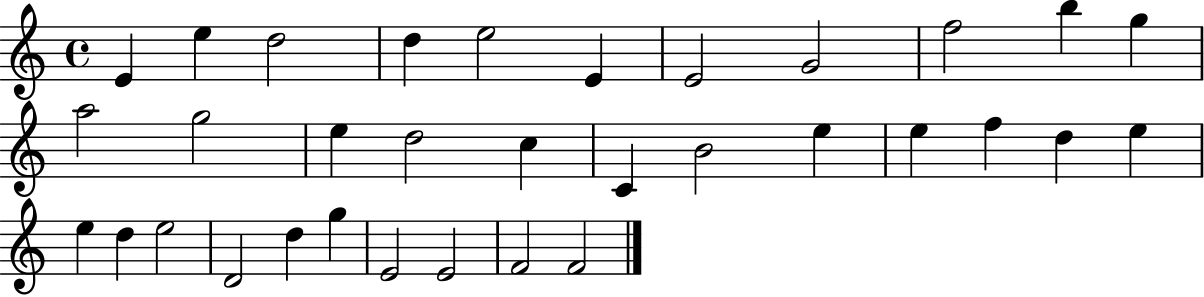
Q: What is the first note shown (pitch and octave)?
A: E4